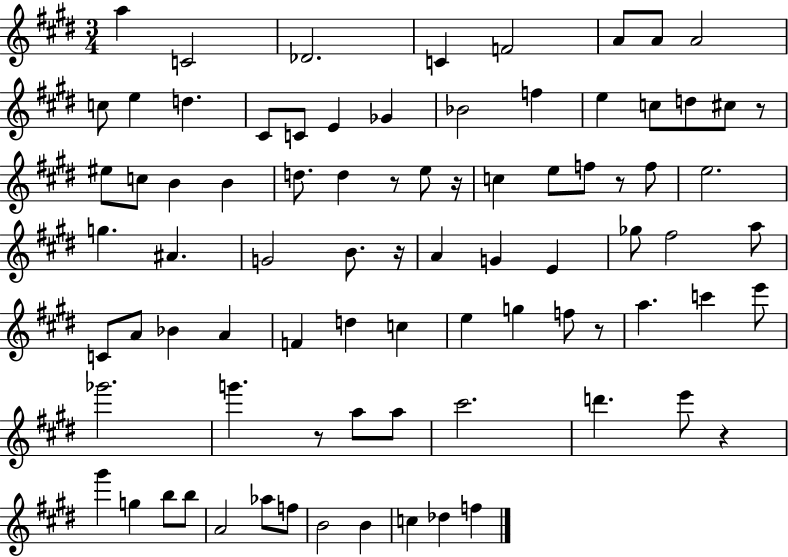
X:1
T:
M:3/4
L:1/8
K:E
a2 =C4 | _D6 | =C2 =F4 | A A A4 |
=c e2 =d3 | C =C E2 _G2 | _B4 =f2 | e2 =c =d ^c z |
^e =c B2 B2 | =d3/2 =d2 z e z/2 | =c2 e =f z =f | e6 |
=g3 ^A3 | =G4 B3/2 z/2 | A2 =G2 E2 | _g f4 a |
=C A _B2 A2 | =F2 =d2 =c2 | e2 =g2 =f z | a3 =c'2 e' |
_g'6 | =g'3 z a a | c'6 | =d'3 e' z2 |
g'2 =g2 b b | A4 _a =f | B4 B2 | =c2 _d2 =f2 |]